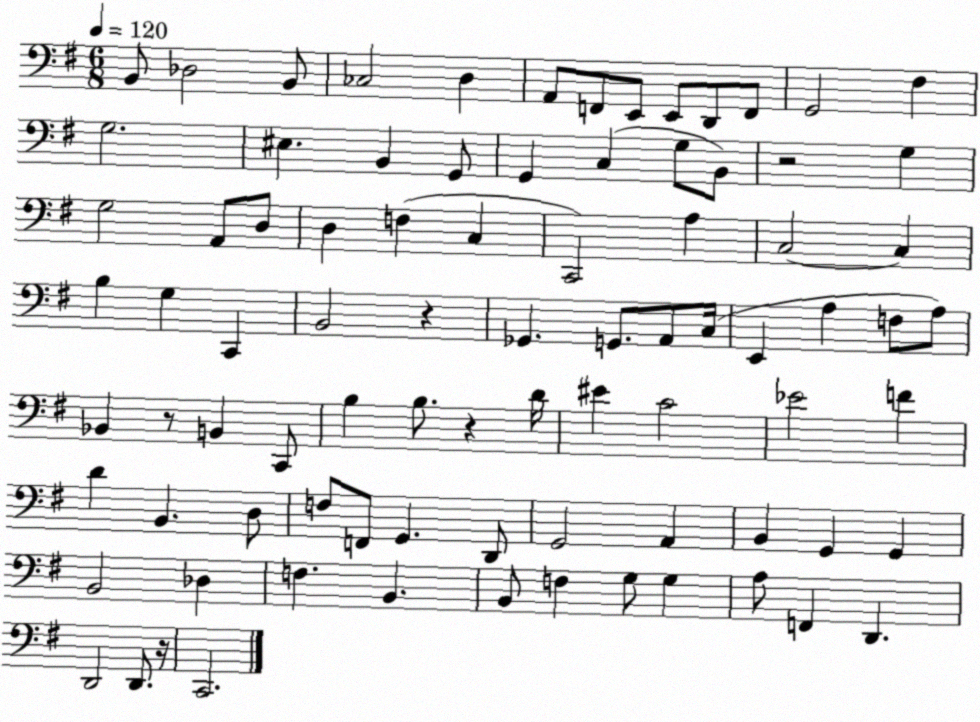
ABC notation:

X:1
T:
M:6/8
L:1/8
Q:1/4=120
K:G clef=bass
B,, _D,4 B,, | _C,4 D,2 | A,, =F,, E,, E,, D,, =F,, | G,,4 F,2 |
G,6 | ^E,3 B,,2 G,, | G,,2 (C,2 G, B,,) | z4 G,2 |
G,4 A,, D, | D,2 (=F,2 C,2 | C,,4) A,2 | C,4- C,2 |
B,2 G,2 C,,2 | B,,4 z2 | _G,,3 =G,,3/2 A,, (C,/2 | E,,2 A,2 =F, A,) |
_B,,2 z =B,,2 C,, | B,2 B,3/2 z2 D/2 | ^E2 C4 | _E4 =F2 |
D2 B,,3 D, | =F, =F,, G,,3 D,, | G,,4 A,,2 | B,,2 G,,2 G,,2 |
B,,4 _D,2 | =F,3 B,,3 | B,, =F,2 G, G,2 | A, =F,,2 D,,3 |
D,,4 D,,3/2 z/2 | C,,6 |]